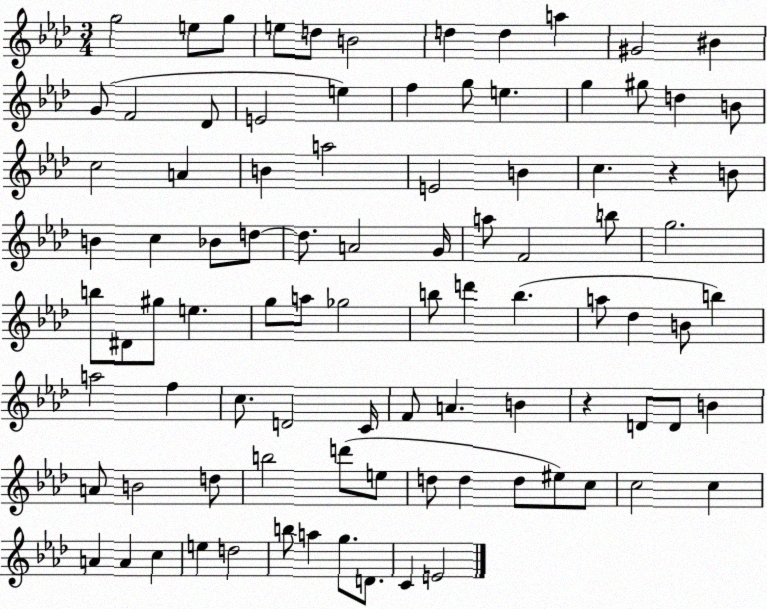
X:1
T:
M:3/4
L:1/8
K:Ab
g4 =e g | =e =d =B4 | =d2 =d2 =a2 | ^G4 ^B2 |
(G F4 D | =E4 =e2) | f2 g =e3 | g2 ^g =d2 =B |
c4 =A2 | =B2 =a4 | =E4 =B2 | c3 z2 =B |
=B2 c2 _B =d- | =d3/2 =A4 G/2 | =a F4 =b | g6 |
=b ^D ^g =e3 | g =a _g4 | =b =d'2 (=b3 | =a d2 =B =b2) |
=a4 f2 | c3/2 =D4 C/2 | F =A3 =B2 | z2 =D =D =B2 |
=A =B4 =d | =b4 (=d' =e | =d =d2 =d ^e) c | c4 c2 |
=A2 =A2 c2 | =e2 =d4 | =b =a2 g3/2 =D3/2 | C2 =E4 |]